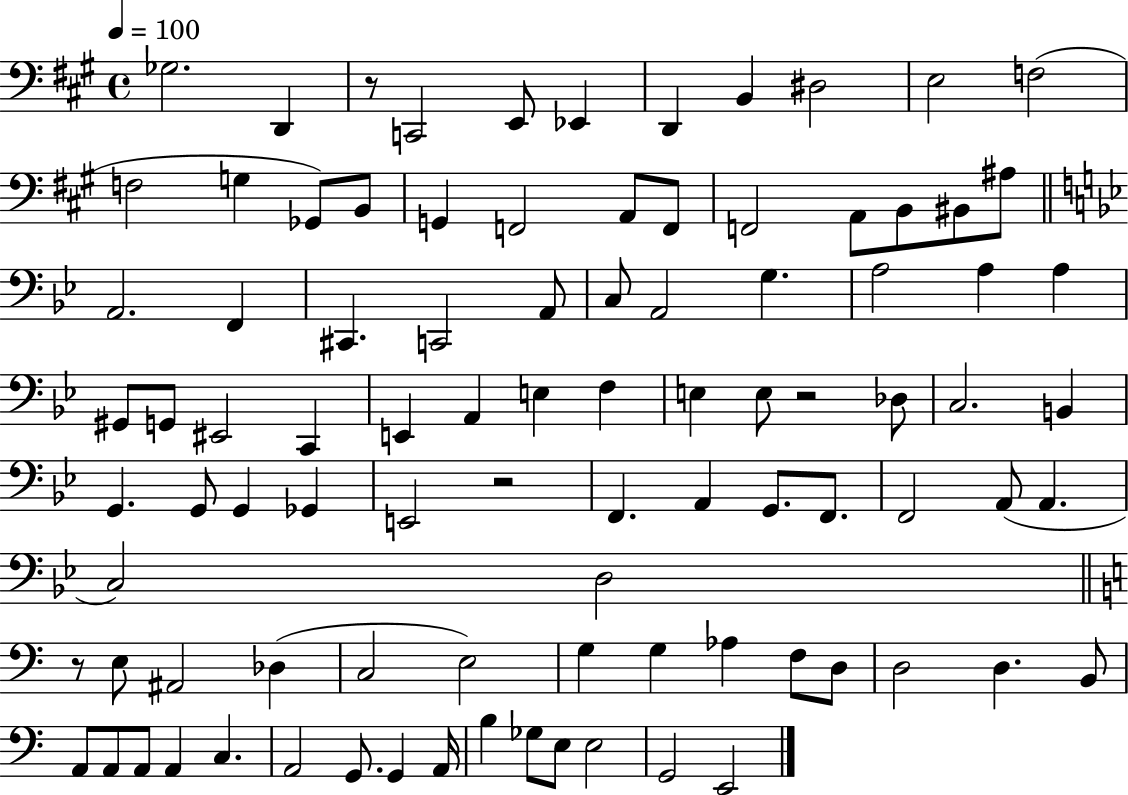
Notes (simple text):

Gb3/h. D2/q R/e C2/h E2/e Eb2/q D2/q B2/q D#3/h E3/h F3/h F3/h G3/q Gb2/e B2/e G2/q F2/h A2/e F2/e F2/h A2/e B2/e B#2/e A#3/e A2/h. F2/q C#2/q. C2/h A2/e C3/e A2/h G3/q. A3/h A3/q A3/q G#2/e G2/e E#2/h C2/q E2/q A2/q E3/q F3/q E3/q E3/e R/h Db3/e C3/h. B2/q G2/q. G2/e G2/q Gb2/q E2/h R/h F2/q. A2/q G2/e. F2/e. F2/h A2/e A2/q. C3/h D3/h R/e E3/e A#2/h Db3/q C3/h E3/h G3/q G3/q Ab3/q F3/e D3/e D3/h D3/q. B2/e A2/e A2/e A2/e A2/q C3/q. A2/h G2/e. G2/q A2/s B3/q Gb3/e E3/e E3/h G2/h E2/h